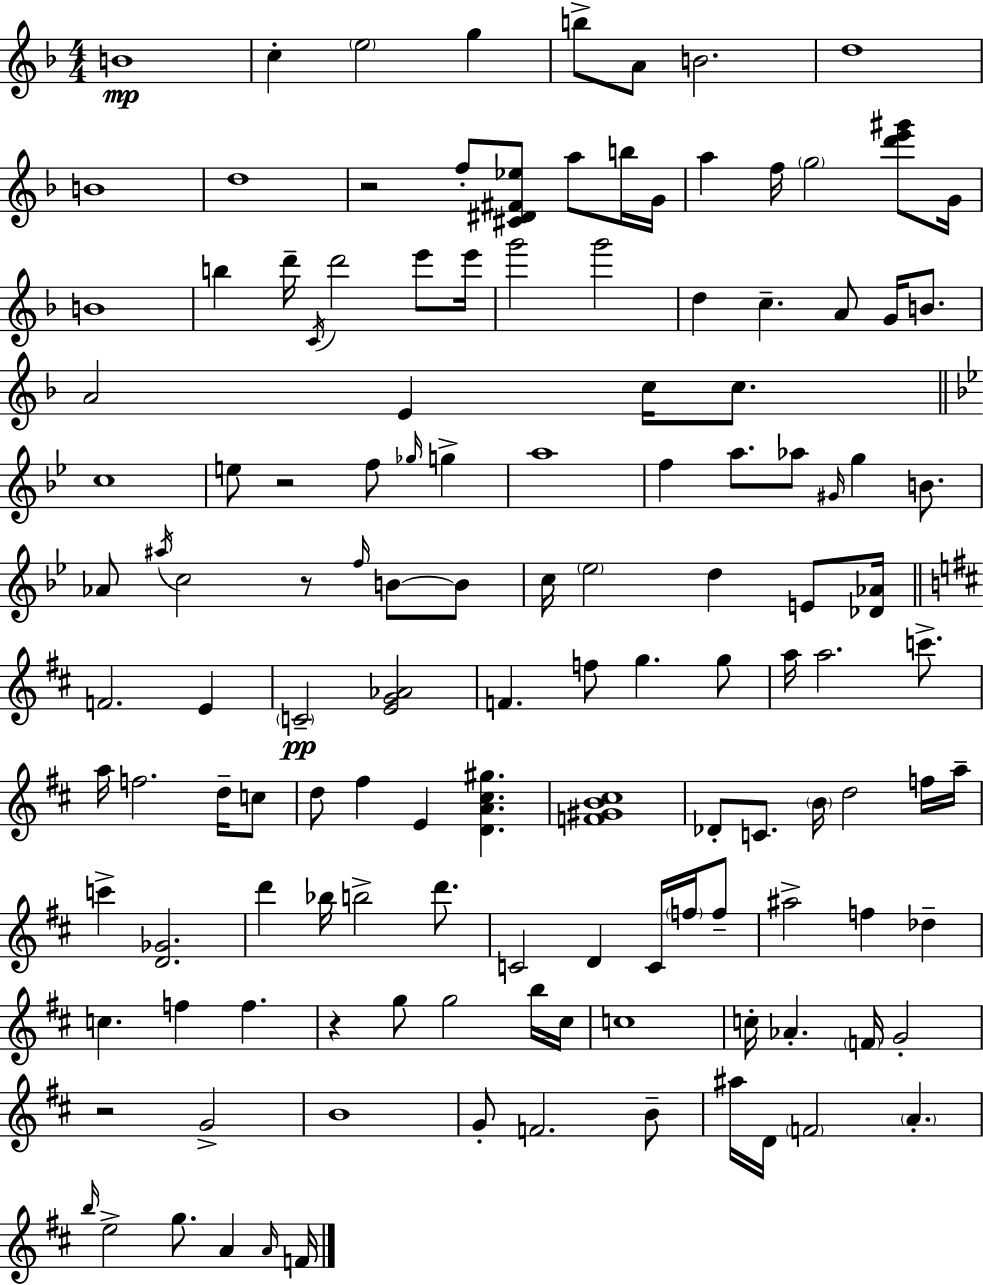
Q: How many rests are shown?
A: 5